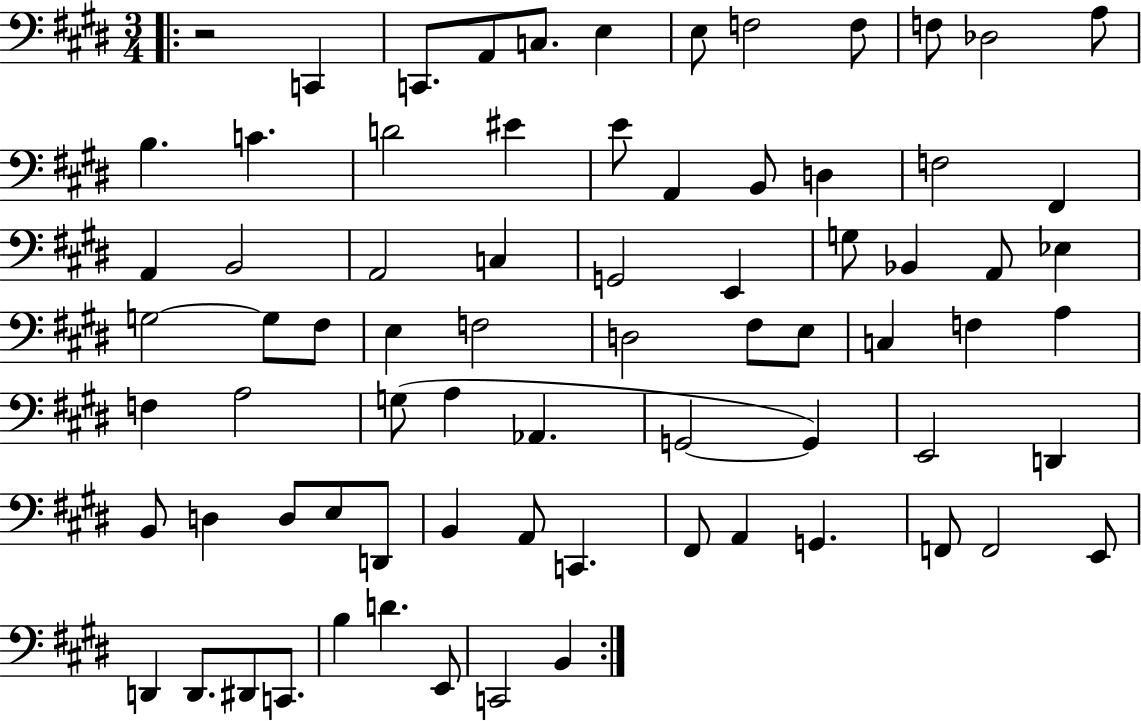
X:1
T:
M:3/4
L:1/8
K:E clef=bass
|: z4 =C,,2 | =C,,3/2 A,, =C,3/2 E,2 | E, =F,4 =F, | =F, _D,4 A, |
B,3 =C3 | =D4 ^E2 | E A,,2 B,, =D,2 | =F,4 ^F,,2 |
A,,2 B,,4 | A,,4 =C,2 | =G,,4 E,,2 | =G, _B,,2 A,, _E,2 |
=G,4- =G, F, | E,2 =F,4 | =D,4 F, E, | =C,2 =F,2 A,2 |
=F,2 A,4 | (=G, A,2 _A,,3 | =G,,4- =G,,2) | E,,4 =D,,2 |
B,, =D,2 =D, E, =D,, | B,,2 A,, =C,,3 | F,, A,,2 =G,,3 | =F,, =F,,4 E,, |
=D,,2 =D,,3/2 ^D,, =C,,3/2 | B,2 =D3 E,, | =C,,4 B,,2 :|